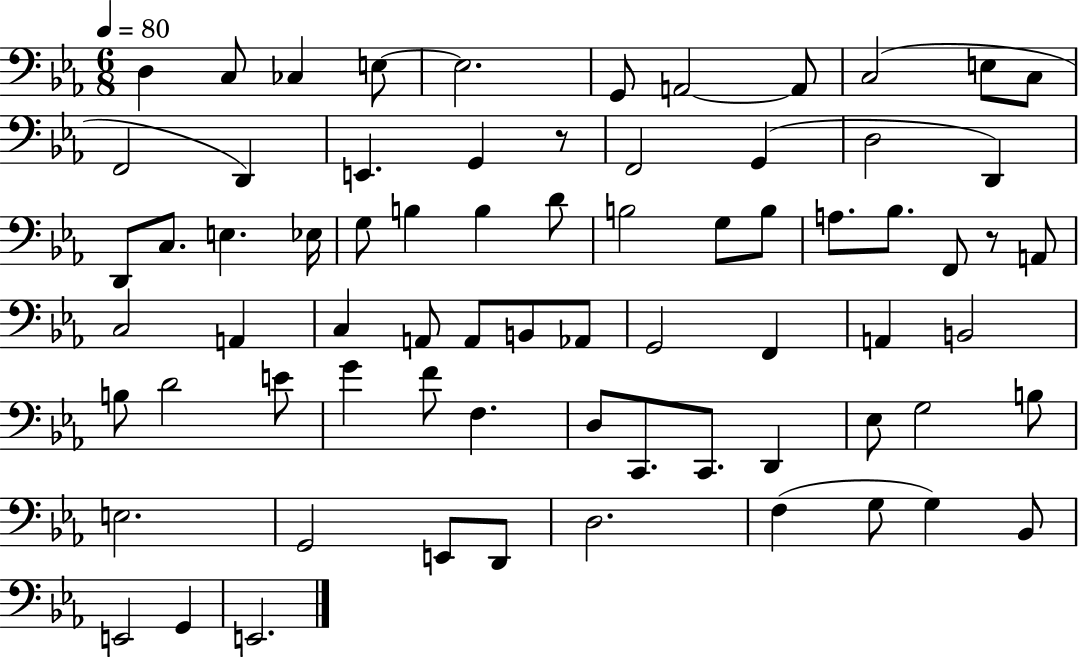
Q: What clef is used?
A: bass